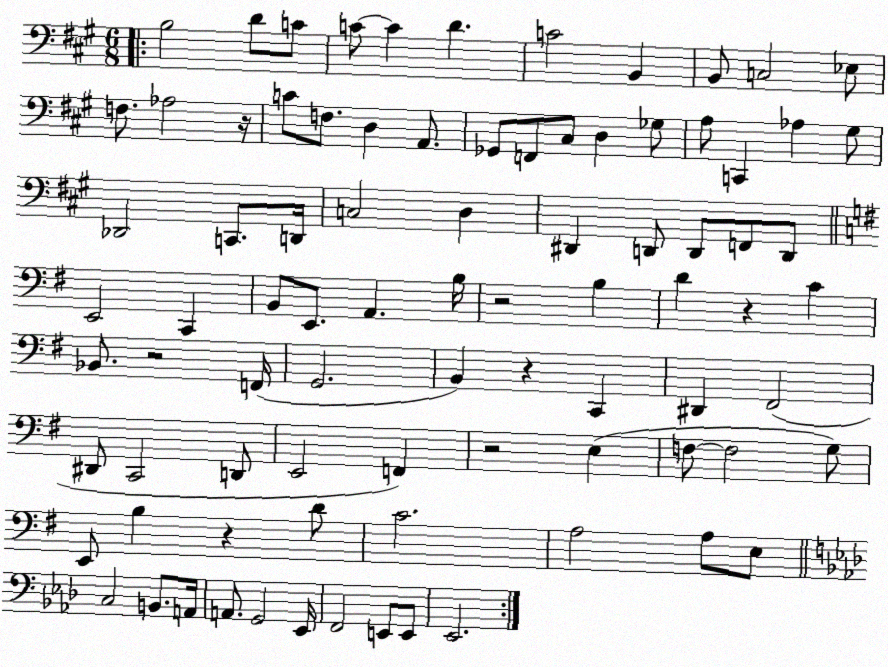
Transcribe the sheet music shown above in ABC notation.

X:1
T:
M:6/8
L:1/8
K:A clef=bass
|: B,4 D =C | =C- =C2 D3 | =C4 B,,2 | B,, =C,4 _E, |
=F,3/2 _A,4 z/2 | =C =F,3/2 D,2 A,,3/2 | _G,, =F,, C, D,2 _G, | A, =C,,2 _A,2 G, |
_D,,4 =C,,3/2 =D,,/2 | =C,4 D,2 | ^D,,2 =D,, =D,, =F,, =D,, ||
K:G clef=bass
E,,4 C,,2 | B,, E,,3/2 A,,3 B,/2 | z4 B,2 | D2 z2 C2 |
_B,,3/2 z4 (=F,,/2 | G,,6 | B,,2) z2 C,,2 | ^D,,2 (F,,4 |
^D,, C,,4 =D,, | E,,4 =F,,2) | z4 (E,2 | =F,- =F,4 G,) |
E,, B,2 z2 D | C6 | A,4 A, E, ||
K:Ab clef=bass
C,4 =B,,3/2 =A,,/2 | =A,,3/2 G,,4 E,,/2 | F,,4 =E,, =E,, | E,,6 :|